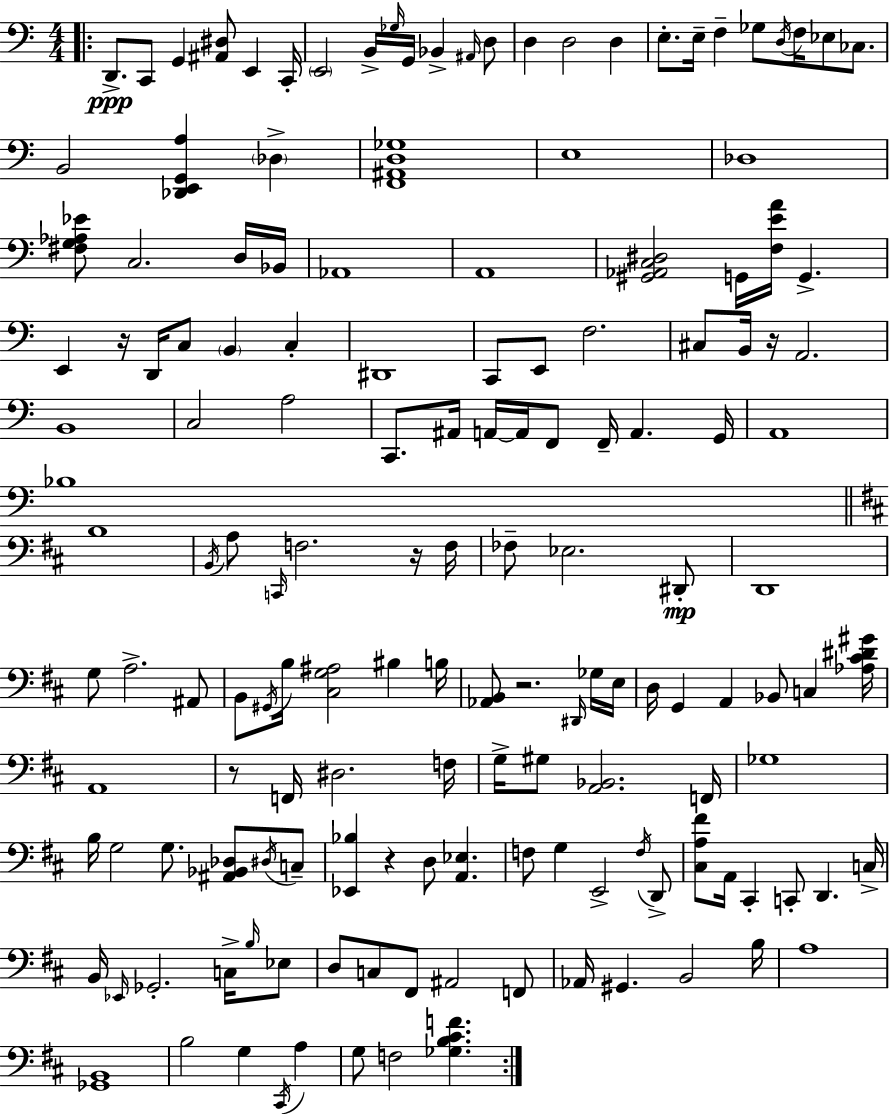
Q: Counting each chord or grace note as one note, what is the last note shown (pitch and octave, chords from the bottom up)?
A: [Gb3,B3,C#4,F4]